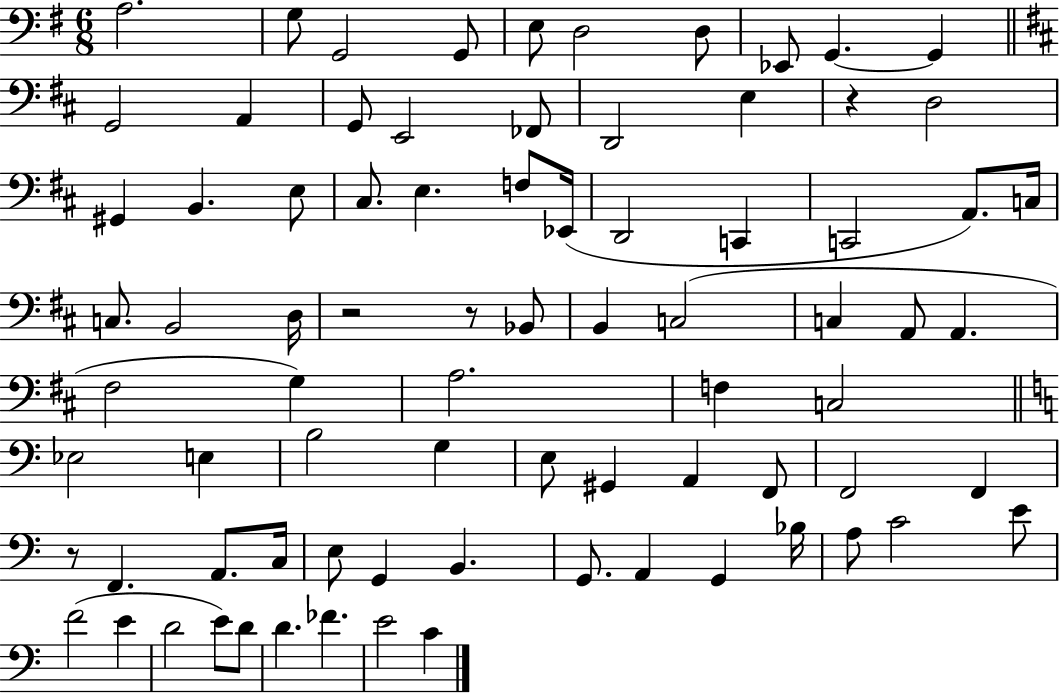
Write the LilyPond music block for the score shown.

{
  \clef bass
  \numericTimeSignature
  \time 6/8
  \key g \major
  a2. | g8 g,2 g,8 | e8 d2 d8 | ees,8 g,4.~ g,4 | \break \bar "||" \break \key d \major g,2 a,4 | g,8 e,2 fes,8 | d,2 e4 | r4 d2 | \break gis,4 b,4. e8 | cis8. e4. f8 ees,16( | d,2 c,4 | c,2 a,8.) c16 | \break c8. b,2 d16 | r2 r8 bes,8 | b,4 c2( | c4 a,8 a,4. | \break fis2 g4) | a2. | f4 c2 | \bar "||" \break \key a \minor ees2 e4 | b2 g4 | e8 gis,4 a,4 f,8 | f,2 f,4 | \break r8 f,4. a,8. c16 | e8 g,4 b,4. | g,8. a,4 g,4 bes16 | a8 c'2 e'8 | \break f'2( e'4 | d'2 e'8) d'8 | d'4. fes'4. | e'2 c'4 | \break \bar "|."
}